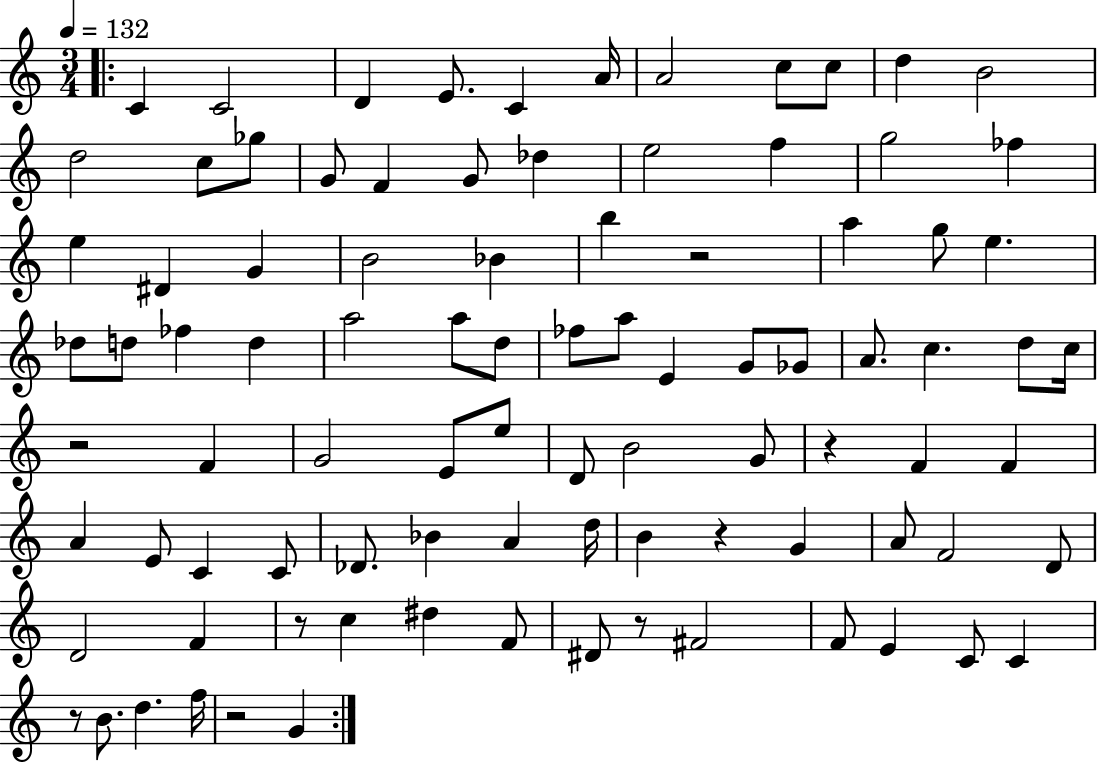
{
  \clef treble
  \numericTimeSignature
  \time 3/4
  \key c \major
  \tempo 4 = 132
  \repeat volta 2 { \bar ".|:" c'4 c'2 | d'4 e'8. c'4 a'16 | a'2 c''8 c''8 | d''4 b'2 | \break d''2 c''8 ges''8 | g'8 f'4 g'8 des''4 | e''2 f''4 | g''2 fes''4 | \break e''4 dis'4 g'4 | b'2 bes'4 | b''4 r2 | a''4 g''8 e''4. | \break des''8 d''8 fes''4 d''4 | a''2 a''8 d''8 | fes''8 a''8 e'4 g'8 ges'8 | a'8. c''4. d''8 c''16 | \break r2 f'4 | g'2 e'8 e''8 | d'8 b'2 g'8 | r4 f'4 f'4 | \break a'4 e'8 c'4 c'8 | des'8. bes'4 a'4 d''16 | b'4 r4 g'4 | a'8 f'2 d'8 | \break d'2 f'4 | r8 c''4 dis''4 f'8 | dis'8 r8 fis'2 | f'8 e'4 c'8 c'4 | \break r8 b'8. d''4. f''16 | r2 g'4 | }
}